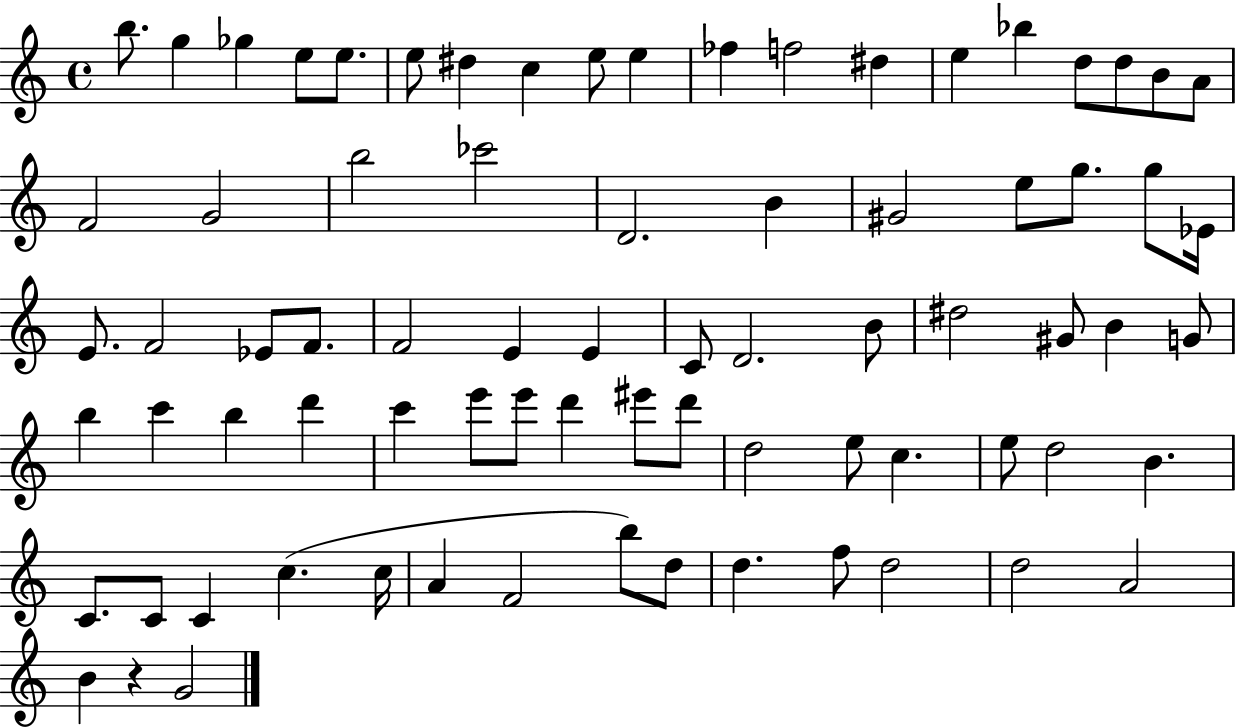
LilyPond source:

{
  \clef treble
  \time 4/4
  \defaultTimeSignature
  \key c \major
  b''8. g''4 ges''4 e''8 e''8. | e''8 dis''4 c''4 e''8 e''4 | fes''4 f''2 dis''4 | e''4 bes''4 d''8 d''8 b'8 a'8 | \break f'2 g'2 | b''2 ces'''2 | d'2. b'4 | gis'2 e''8 g''8. g''8 ees'16 | \break e'8. f'2 ees'8 f'8. | f'2 e'4 e'4 | c'8 d'2. b'8 | dis''2 gis'8 b'4 g'8 | \break b''4 c'''4 b''4 d'''4 | c'''4 e'''8 e'''8 d'''4 eis'''8 d'''8 | d''2 e''8 c''4. | e''8 d''2 b'4. | \break c'8. c'8 c'4 c''4.( c''16 | a'4 f'2 b''8) d''8 | d''4. f''8 d''2 | d''2 a'2 | \break b'4 r4 g'2 | \bar "|."
}